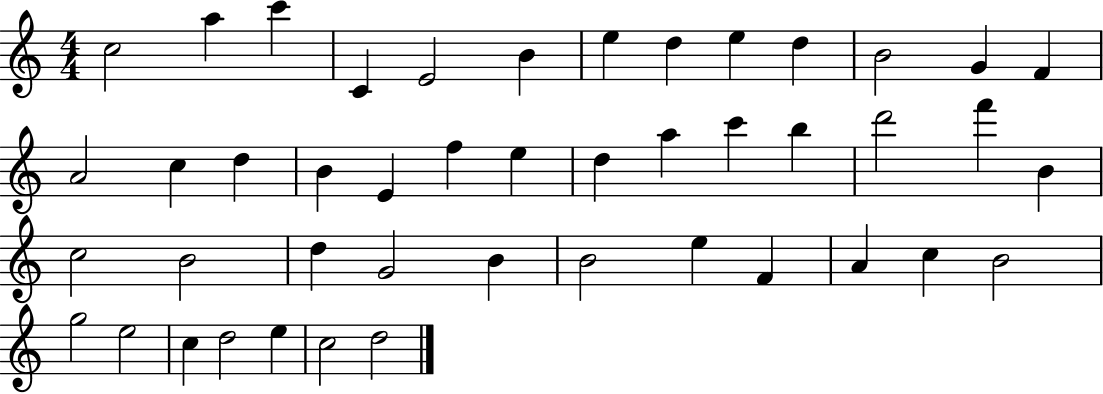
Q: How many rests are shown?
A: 0